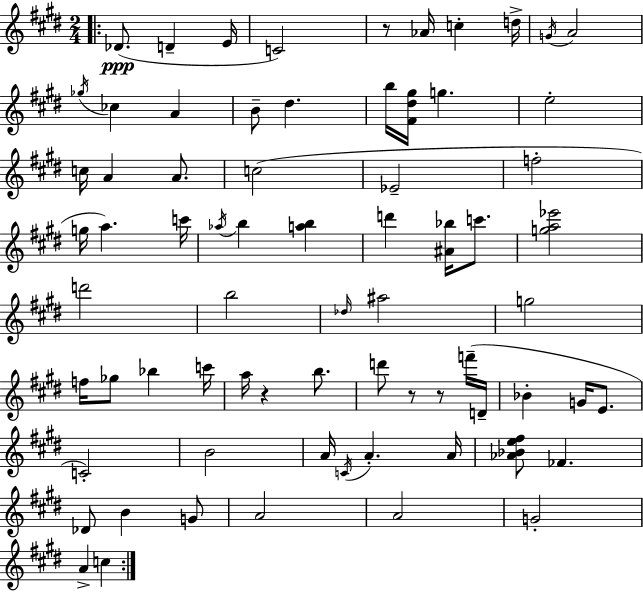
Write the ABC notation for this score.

X:1
T:
M:2/4
L:1/8
K:E
|: (!ppp!_D3/2 !tenuto!=D2 E/2 | =C4) | z _A/2 .=c2 !accent!=d/2 | {/=G/2} A4 |
{/_g/2} _c2 A2 | !tenuto!B d3 | b/2 [Fdg]/2 =g3 | .e4 |
=c/2 A2 A3/2 | (=c4 | !tenuto!_E4 | .=f4 |
=g/2 a3) =c'/2 | {/_a/2} b2 [=ab]2 | =d'2 [^A_b]/2 =c'3/2 | [=ga_e']4 |
=d'4 | b4 | {_d/2} ^a4 | =g4 |
=f/2 _g _b2 =c'/2 | a/2 z2 b3/2 | =d' z z (!tenuto!=f'/2 !tenuto!=D/2 | ._B2 =G/2 E3/2 |
.=C4) | B4 | A/2 {/=C/2} .A3 A/2 | [_A_Bef] _F3 |
_D B2 =G | A4 | A4 | .=G4 |
!accent!A2 =c2 :|